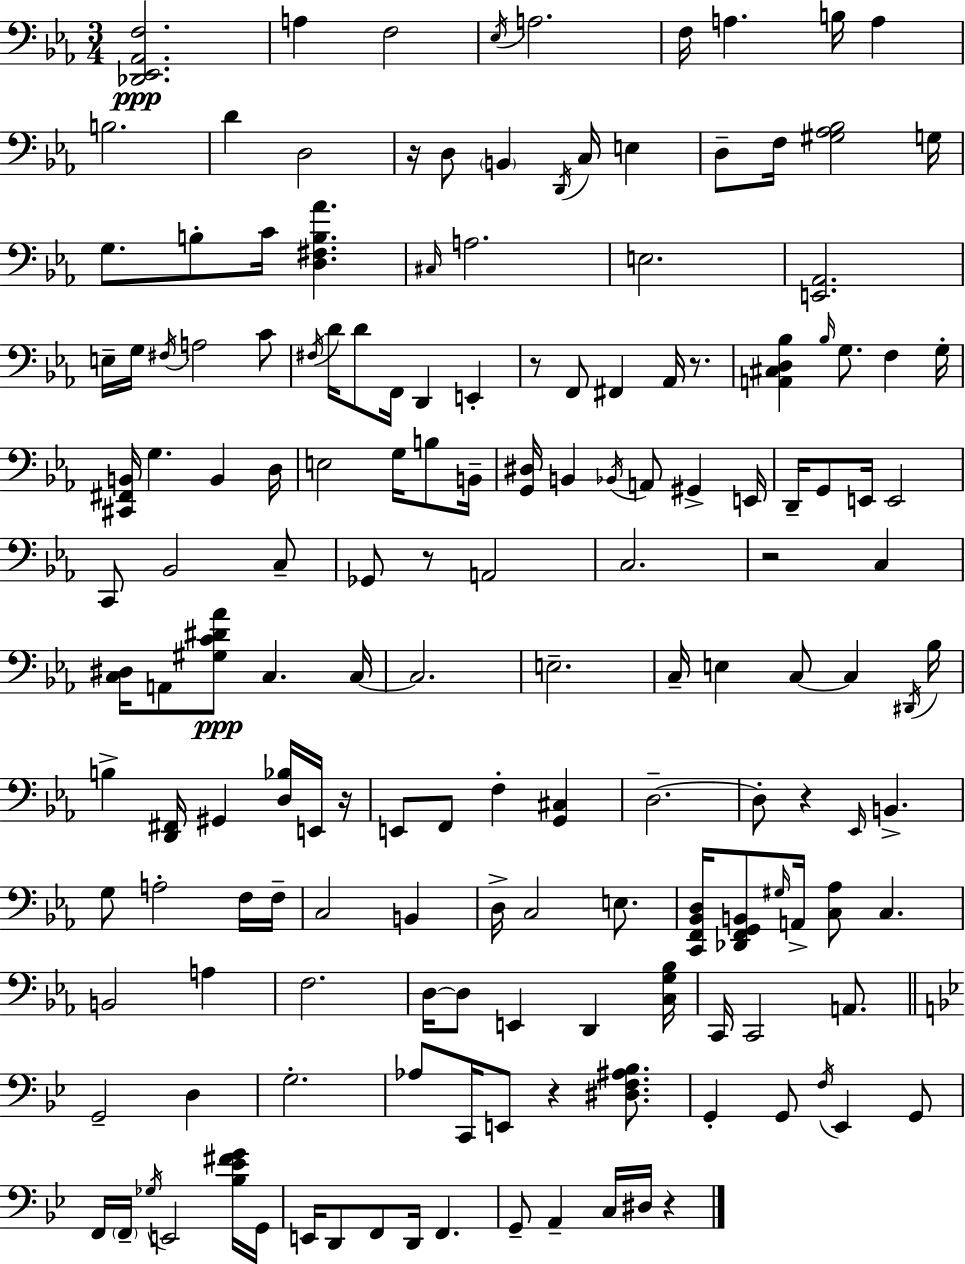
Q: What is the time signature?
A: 3/4